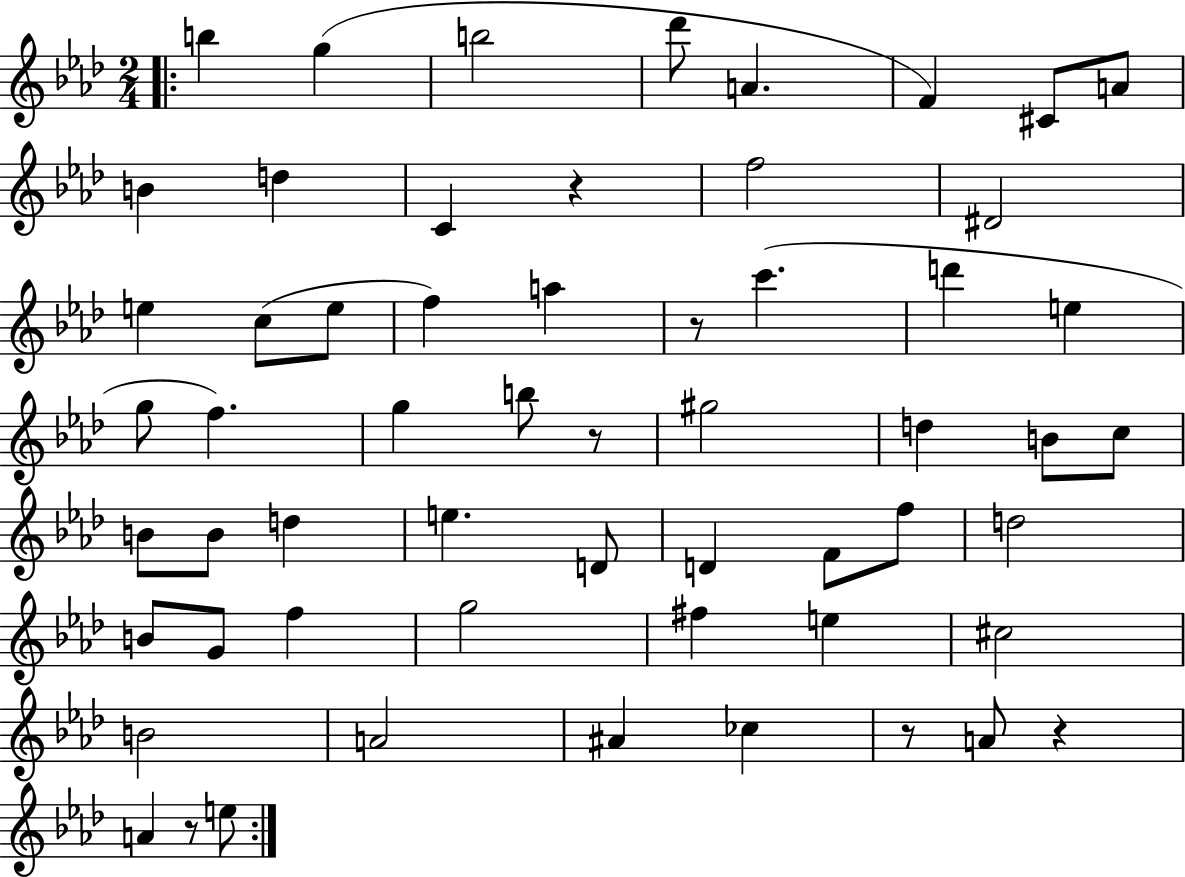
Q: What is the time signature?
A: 2/4